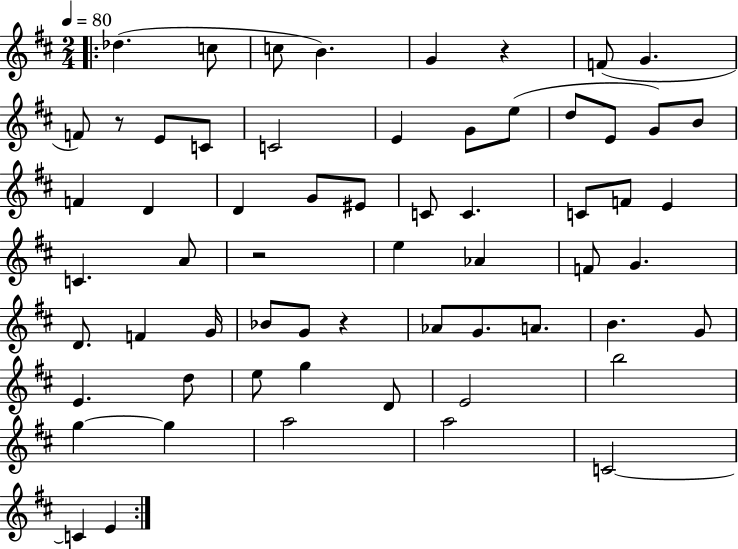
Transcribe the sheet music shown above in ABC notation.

X:1
T:
M:2/4
L:1/8
Q:1/4=80
K:D
|: (_d3 =c | =c B3) | G2 z2 | (=F G3 |
=F) z E =C | =C4 | E2 G (e | d E G) B |
=F2 D2 | D2 G ^E | =C =C3 | =C =F E2 |
=C3 A | z4 | e2 _A2 | =F G3 |
D3/2 =F2 G/2 | _B G z2 | _A G3/2 =A3/2 | B3 G |
E3 d | e g2 D | E4 | b4 |
g2- g2 | a4 | a4 | =C4- |
=C2 E2 :|